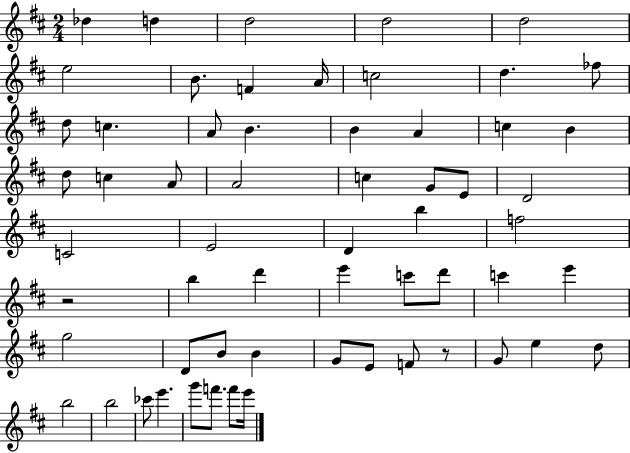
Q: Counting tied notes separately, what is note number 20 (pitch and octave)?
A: B4